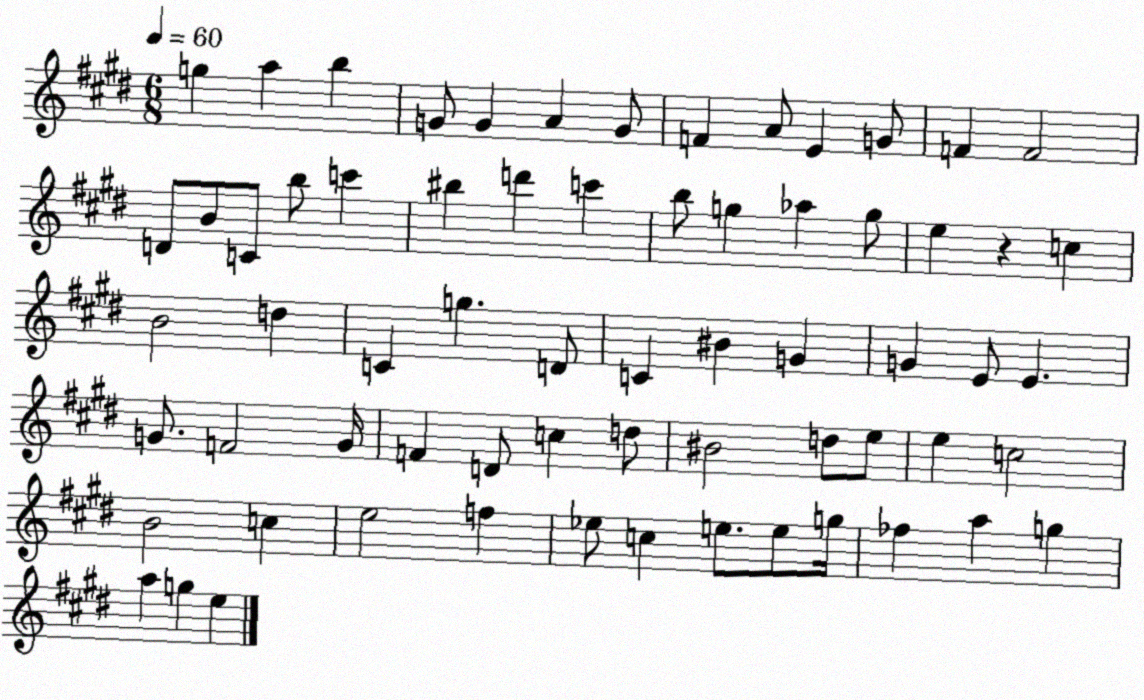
X:1
T:
M:6/8
L:1/8
Q:1/4=60
K:E
=g2 a2 b2 | =G =G2 A2 =G | =F2 A E2 =G | =F2 =F4 |
=D B =C b =c'2 | ^b2 =d'2 =c'2 | b =g2 _a2 =g | e2 z2 =c2 |
B4 =d2 | =C2 =g3 =D | =C2 ^B2 =G2 | =G2 E E3 |
=G3/2 =F4 =G/2 | =F2 =D =c2 =d | ^B4 =d e | e2 =c4 |
B4 =c2 | e4 =f2 | _e =c2 =e3/2 =e =g/2 | _f2 a2 =g2 |
a2 =g2 e2 |]